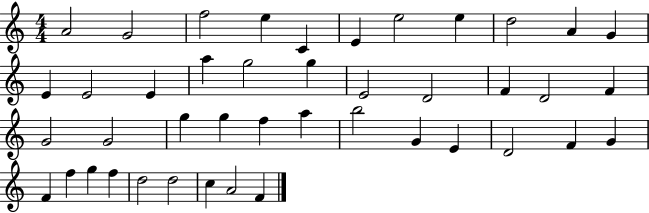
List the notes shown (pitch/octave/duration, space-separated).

A4/h G4/h F5/h E5/q C4/q E4/q E5/h E5/q D5/h A4/q G4/q E4/q E4/h E4/q A5/q G5/h G5/q E4/h D4/h F4/q D4/h F4/q G4/h G4/h G5/q G5/q F5/q A5/q B5/h G4/q E4/q D4/h F4/q G4/q F4/q F5/q G5/q F5/q D5/h D5/h C5/q A4/h F4/q